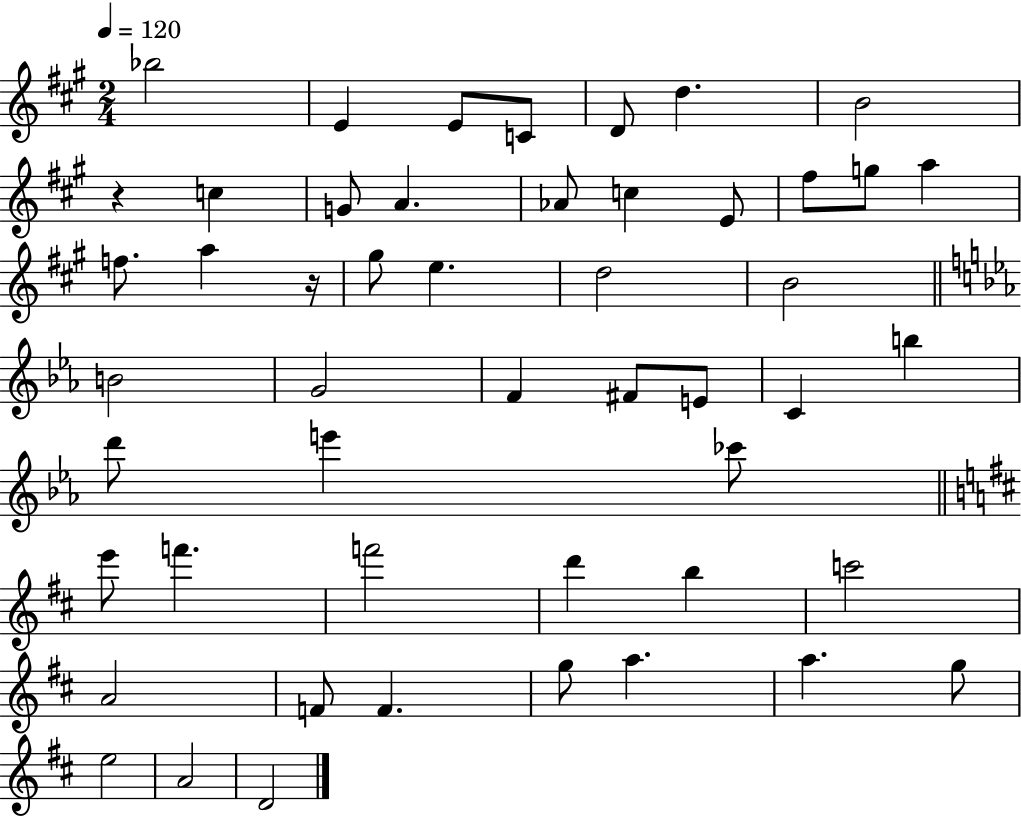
Bb5/h E4/q E4/e C4/e D4/e D5/q. B4/h R/q C5/q G4/e A4/q. Ab4/e C5/q E4/e F#5/e G5/e A5/q F5/e. A5/q R/s G#5/e E5/q. D5/h B4/h B4/h G4/h F4/q F#4/e E4/e C4/q B5/q D6/e E6/q Cb6/e E6/e F6/q. F6/h D6/q B5/q C6/h A4/h F4/e F4/q. G5/e A5/q. A5/q. G5/e E5/h A4/h D4/h